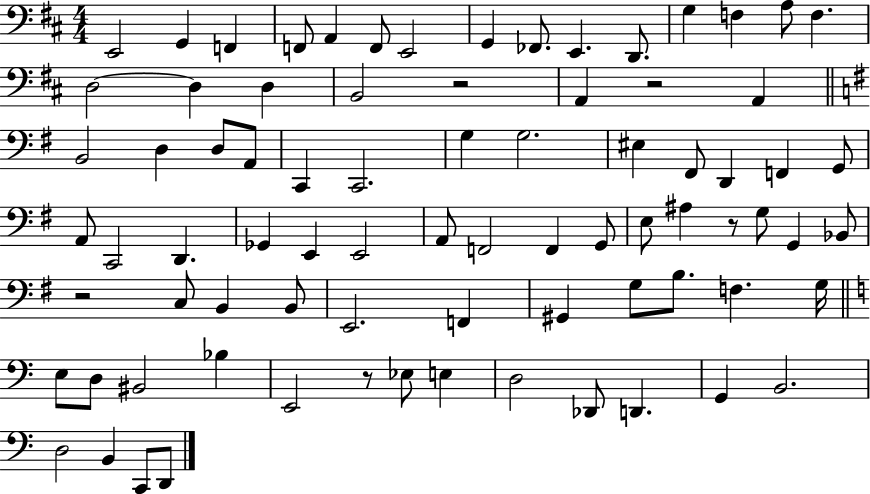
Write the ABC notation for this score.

X:1
T:
M:4/4
L:1/8
K:D clef=bass
E,,4 G,,2 =F,,2 | =F,, A,,2 =F,, E,,4 | G,,2 _F,,3/2 E,,3 D,,3/2 | G,2 =F,2 A, =F,3 |
D,4- D,2 D,2 | B,,4 z4 | A,,2 z4 A,,2 ||
K:Em clef=bass
B,,4 D,2 D, A,, | C,,2 C,,6 | G,2 G,6 | ^E,2 F,, D,,2 =F,,2 G,, |
A,, C,,4 D,,3 | _G,,2 E,,2 E,,4 | A,, =F,,4 =F,,2 G,, | E, ^A,2 z G, G,,2 _B,, |
z4 C, B,,2 B,, | E,,6 =F,,2 | ^G,,2 =G, B,3/2 =F,3 =G,/2 ||
K:C clef=bass
E, D, ^B,,4 _B,2 | E,,4 z _E, =E,2 | D,4 _D,, =D,,3 | G,,2 B,,6 |
D,4 B,,2 C,, D,, |]